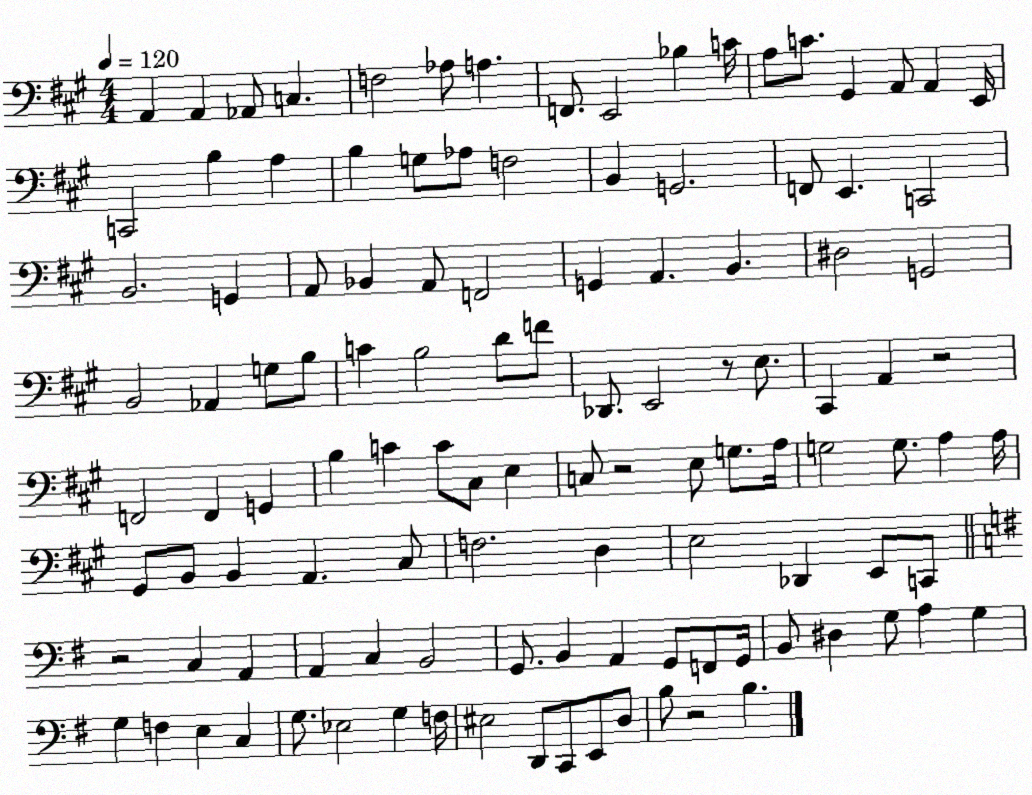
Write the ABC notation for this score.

X:1
T:
M:4/4
L:1/8
Q:1/4=120
K:A clef=bass
A,,2 A,,2 _A,, =C,3 | =F,4 _A, =A,3 | =F,,3/2 E,,4 _B,2 =C/2 | A, =C3/2 G,,2 A,, A,,2 E,,/2 |
=C,,4 B,2 A,2 | B,2 =G, _A, =F,4 | B,,2 =G,,6 | =F,, E,,3 =C,,4 |
B,,6 =G,,2 | A,, _B,,2 A,, =F,,4 | =G,,2 A,,3 B,,3 | ^D,4 =G,,4 |
B,,4 _A,,2 =G, B, | =C2 B,4 D =F | _D,,3/2 E,,4 z E,3/2 | C,,2 A,,2 z4 |
=F,,4 =F,,2 =G,,2 | B,2 =C2 =C ^C, E,2 | =C, z4 E, =G,3/2 A,/2 | =G,4 =G,3/2 A,2 A,/2 |
G,, B,, B,,2 A,,3 C, | =F,6 D,2 | E,4 _D,,2 E,, =C,, ||
K:G clef=bass
z4 C,2 A,,2 | A,,2 C,2 B,,4 | G,,3/2 B,,2 A,,2 G,, =F,, G,,/2 | B,, ^D,2 G, A,2 G,2 |
G,2 =F,2 E,2 C,2 | G,3/2 _E,4 G,2 =F,/2 | ^E,4 D,, C,, =E,, D, | B, z4 B,3 |]